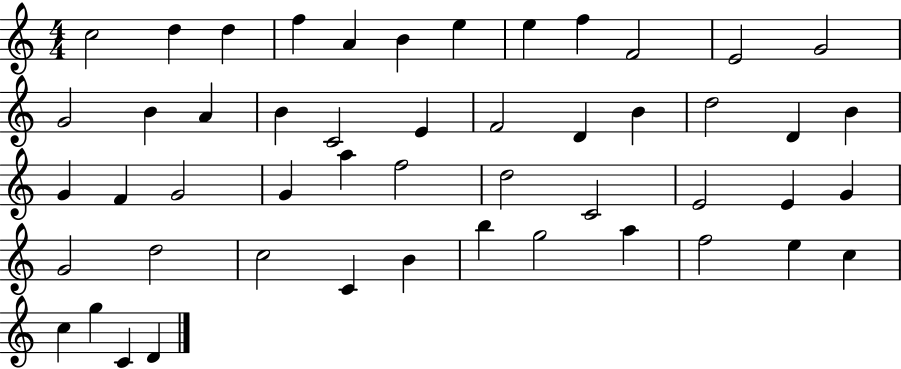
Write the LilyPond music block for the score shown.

{
  \clef treble
  \numericTimeSignature
  \time 4/4
  \key c \major
  c''2 d''4 d''4 | f''4 a'4 b'4 e''4 | e''4 f''4 f'2 | e'2 g'2 | \break g'2 b'4 a'4 | b'4 c'2 e'4 | f'2 d'4 b'4 | d''2 d'4 b'4 | \break g'4 f'4 g'2 | g'4 a''4 f''2 | d''2 c'2 | e'2 e'4 g'4 | \break g'2 d''2 | c''2 c'4 b'4 | b''4 g''2 a''4 | f''2 e''4 c''4 | \break c''4 g''4 c'4 d'4 | \bar "|."
}